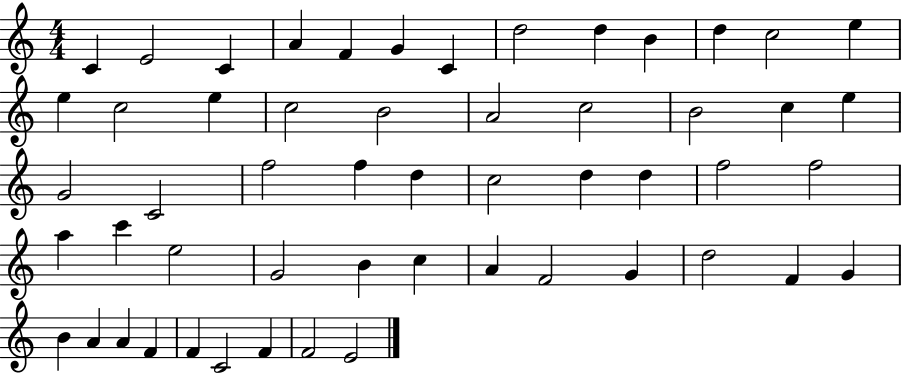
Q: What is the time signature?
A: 4/4